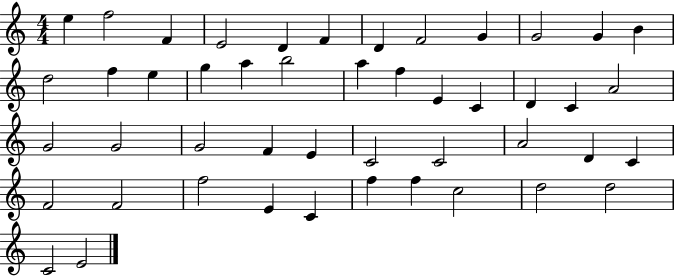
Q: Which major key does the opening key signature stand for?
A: C major